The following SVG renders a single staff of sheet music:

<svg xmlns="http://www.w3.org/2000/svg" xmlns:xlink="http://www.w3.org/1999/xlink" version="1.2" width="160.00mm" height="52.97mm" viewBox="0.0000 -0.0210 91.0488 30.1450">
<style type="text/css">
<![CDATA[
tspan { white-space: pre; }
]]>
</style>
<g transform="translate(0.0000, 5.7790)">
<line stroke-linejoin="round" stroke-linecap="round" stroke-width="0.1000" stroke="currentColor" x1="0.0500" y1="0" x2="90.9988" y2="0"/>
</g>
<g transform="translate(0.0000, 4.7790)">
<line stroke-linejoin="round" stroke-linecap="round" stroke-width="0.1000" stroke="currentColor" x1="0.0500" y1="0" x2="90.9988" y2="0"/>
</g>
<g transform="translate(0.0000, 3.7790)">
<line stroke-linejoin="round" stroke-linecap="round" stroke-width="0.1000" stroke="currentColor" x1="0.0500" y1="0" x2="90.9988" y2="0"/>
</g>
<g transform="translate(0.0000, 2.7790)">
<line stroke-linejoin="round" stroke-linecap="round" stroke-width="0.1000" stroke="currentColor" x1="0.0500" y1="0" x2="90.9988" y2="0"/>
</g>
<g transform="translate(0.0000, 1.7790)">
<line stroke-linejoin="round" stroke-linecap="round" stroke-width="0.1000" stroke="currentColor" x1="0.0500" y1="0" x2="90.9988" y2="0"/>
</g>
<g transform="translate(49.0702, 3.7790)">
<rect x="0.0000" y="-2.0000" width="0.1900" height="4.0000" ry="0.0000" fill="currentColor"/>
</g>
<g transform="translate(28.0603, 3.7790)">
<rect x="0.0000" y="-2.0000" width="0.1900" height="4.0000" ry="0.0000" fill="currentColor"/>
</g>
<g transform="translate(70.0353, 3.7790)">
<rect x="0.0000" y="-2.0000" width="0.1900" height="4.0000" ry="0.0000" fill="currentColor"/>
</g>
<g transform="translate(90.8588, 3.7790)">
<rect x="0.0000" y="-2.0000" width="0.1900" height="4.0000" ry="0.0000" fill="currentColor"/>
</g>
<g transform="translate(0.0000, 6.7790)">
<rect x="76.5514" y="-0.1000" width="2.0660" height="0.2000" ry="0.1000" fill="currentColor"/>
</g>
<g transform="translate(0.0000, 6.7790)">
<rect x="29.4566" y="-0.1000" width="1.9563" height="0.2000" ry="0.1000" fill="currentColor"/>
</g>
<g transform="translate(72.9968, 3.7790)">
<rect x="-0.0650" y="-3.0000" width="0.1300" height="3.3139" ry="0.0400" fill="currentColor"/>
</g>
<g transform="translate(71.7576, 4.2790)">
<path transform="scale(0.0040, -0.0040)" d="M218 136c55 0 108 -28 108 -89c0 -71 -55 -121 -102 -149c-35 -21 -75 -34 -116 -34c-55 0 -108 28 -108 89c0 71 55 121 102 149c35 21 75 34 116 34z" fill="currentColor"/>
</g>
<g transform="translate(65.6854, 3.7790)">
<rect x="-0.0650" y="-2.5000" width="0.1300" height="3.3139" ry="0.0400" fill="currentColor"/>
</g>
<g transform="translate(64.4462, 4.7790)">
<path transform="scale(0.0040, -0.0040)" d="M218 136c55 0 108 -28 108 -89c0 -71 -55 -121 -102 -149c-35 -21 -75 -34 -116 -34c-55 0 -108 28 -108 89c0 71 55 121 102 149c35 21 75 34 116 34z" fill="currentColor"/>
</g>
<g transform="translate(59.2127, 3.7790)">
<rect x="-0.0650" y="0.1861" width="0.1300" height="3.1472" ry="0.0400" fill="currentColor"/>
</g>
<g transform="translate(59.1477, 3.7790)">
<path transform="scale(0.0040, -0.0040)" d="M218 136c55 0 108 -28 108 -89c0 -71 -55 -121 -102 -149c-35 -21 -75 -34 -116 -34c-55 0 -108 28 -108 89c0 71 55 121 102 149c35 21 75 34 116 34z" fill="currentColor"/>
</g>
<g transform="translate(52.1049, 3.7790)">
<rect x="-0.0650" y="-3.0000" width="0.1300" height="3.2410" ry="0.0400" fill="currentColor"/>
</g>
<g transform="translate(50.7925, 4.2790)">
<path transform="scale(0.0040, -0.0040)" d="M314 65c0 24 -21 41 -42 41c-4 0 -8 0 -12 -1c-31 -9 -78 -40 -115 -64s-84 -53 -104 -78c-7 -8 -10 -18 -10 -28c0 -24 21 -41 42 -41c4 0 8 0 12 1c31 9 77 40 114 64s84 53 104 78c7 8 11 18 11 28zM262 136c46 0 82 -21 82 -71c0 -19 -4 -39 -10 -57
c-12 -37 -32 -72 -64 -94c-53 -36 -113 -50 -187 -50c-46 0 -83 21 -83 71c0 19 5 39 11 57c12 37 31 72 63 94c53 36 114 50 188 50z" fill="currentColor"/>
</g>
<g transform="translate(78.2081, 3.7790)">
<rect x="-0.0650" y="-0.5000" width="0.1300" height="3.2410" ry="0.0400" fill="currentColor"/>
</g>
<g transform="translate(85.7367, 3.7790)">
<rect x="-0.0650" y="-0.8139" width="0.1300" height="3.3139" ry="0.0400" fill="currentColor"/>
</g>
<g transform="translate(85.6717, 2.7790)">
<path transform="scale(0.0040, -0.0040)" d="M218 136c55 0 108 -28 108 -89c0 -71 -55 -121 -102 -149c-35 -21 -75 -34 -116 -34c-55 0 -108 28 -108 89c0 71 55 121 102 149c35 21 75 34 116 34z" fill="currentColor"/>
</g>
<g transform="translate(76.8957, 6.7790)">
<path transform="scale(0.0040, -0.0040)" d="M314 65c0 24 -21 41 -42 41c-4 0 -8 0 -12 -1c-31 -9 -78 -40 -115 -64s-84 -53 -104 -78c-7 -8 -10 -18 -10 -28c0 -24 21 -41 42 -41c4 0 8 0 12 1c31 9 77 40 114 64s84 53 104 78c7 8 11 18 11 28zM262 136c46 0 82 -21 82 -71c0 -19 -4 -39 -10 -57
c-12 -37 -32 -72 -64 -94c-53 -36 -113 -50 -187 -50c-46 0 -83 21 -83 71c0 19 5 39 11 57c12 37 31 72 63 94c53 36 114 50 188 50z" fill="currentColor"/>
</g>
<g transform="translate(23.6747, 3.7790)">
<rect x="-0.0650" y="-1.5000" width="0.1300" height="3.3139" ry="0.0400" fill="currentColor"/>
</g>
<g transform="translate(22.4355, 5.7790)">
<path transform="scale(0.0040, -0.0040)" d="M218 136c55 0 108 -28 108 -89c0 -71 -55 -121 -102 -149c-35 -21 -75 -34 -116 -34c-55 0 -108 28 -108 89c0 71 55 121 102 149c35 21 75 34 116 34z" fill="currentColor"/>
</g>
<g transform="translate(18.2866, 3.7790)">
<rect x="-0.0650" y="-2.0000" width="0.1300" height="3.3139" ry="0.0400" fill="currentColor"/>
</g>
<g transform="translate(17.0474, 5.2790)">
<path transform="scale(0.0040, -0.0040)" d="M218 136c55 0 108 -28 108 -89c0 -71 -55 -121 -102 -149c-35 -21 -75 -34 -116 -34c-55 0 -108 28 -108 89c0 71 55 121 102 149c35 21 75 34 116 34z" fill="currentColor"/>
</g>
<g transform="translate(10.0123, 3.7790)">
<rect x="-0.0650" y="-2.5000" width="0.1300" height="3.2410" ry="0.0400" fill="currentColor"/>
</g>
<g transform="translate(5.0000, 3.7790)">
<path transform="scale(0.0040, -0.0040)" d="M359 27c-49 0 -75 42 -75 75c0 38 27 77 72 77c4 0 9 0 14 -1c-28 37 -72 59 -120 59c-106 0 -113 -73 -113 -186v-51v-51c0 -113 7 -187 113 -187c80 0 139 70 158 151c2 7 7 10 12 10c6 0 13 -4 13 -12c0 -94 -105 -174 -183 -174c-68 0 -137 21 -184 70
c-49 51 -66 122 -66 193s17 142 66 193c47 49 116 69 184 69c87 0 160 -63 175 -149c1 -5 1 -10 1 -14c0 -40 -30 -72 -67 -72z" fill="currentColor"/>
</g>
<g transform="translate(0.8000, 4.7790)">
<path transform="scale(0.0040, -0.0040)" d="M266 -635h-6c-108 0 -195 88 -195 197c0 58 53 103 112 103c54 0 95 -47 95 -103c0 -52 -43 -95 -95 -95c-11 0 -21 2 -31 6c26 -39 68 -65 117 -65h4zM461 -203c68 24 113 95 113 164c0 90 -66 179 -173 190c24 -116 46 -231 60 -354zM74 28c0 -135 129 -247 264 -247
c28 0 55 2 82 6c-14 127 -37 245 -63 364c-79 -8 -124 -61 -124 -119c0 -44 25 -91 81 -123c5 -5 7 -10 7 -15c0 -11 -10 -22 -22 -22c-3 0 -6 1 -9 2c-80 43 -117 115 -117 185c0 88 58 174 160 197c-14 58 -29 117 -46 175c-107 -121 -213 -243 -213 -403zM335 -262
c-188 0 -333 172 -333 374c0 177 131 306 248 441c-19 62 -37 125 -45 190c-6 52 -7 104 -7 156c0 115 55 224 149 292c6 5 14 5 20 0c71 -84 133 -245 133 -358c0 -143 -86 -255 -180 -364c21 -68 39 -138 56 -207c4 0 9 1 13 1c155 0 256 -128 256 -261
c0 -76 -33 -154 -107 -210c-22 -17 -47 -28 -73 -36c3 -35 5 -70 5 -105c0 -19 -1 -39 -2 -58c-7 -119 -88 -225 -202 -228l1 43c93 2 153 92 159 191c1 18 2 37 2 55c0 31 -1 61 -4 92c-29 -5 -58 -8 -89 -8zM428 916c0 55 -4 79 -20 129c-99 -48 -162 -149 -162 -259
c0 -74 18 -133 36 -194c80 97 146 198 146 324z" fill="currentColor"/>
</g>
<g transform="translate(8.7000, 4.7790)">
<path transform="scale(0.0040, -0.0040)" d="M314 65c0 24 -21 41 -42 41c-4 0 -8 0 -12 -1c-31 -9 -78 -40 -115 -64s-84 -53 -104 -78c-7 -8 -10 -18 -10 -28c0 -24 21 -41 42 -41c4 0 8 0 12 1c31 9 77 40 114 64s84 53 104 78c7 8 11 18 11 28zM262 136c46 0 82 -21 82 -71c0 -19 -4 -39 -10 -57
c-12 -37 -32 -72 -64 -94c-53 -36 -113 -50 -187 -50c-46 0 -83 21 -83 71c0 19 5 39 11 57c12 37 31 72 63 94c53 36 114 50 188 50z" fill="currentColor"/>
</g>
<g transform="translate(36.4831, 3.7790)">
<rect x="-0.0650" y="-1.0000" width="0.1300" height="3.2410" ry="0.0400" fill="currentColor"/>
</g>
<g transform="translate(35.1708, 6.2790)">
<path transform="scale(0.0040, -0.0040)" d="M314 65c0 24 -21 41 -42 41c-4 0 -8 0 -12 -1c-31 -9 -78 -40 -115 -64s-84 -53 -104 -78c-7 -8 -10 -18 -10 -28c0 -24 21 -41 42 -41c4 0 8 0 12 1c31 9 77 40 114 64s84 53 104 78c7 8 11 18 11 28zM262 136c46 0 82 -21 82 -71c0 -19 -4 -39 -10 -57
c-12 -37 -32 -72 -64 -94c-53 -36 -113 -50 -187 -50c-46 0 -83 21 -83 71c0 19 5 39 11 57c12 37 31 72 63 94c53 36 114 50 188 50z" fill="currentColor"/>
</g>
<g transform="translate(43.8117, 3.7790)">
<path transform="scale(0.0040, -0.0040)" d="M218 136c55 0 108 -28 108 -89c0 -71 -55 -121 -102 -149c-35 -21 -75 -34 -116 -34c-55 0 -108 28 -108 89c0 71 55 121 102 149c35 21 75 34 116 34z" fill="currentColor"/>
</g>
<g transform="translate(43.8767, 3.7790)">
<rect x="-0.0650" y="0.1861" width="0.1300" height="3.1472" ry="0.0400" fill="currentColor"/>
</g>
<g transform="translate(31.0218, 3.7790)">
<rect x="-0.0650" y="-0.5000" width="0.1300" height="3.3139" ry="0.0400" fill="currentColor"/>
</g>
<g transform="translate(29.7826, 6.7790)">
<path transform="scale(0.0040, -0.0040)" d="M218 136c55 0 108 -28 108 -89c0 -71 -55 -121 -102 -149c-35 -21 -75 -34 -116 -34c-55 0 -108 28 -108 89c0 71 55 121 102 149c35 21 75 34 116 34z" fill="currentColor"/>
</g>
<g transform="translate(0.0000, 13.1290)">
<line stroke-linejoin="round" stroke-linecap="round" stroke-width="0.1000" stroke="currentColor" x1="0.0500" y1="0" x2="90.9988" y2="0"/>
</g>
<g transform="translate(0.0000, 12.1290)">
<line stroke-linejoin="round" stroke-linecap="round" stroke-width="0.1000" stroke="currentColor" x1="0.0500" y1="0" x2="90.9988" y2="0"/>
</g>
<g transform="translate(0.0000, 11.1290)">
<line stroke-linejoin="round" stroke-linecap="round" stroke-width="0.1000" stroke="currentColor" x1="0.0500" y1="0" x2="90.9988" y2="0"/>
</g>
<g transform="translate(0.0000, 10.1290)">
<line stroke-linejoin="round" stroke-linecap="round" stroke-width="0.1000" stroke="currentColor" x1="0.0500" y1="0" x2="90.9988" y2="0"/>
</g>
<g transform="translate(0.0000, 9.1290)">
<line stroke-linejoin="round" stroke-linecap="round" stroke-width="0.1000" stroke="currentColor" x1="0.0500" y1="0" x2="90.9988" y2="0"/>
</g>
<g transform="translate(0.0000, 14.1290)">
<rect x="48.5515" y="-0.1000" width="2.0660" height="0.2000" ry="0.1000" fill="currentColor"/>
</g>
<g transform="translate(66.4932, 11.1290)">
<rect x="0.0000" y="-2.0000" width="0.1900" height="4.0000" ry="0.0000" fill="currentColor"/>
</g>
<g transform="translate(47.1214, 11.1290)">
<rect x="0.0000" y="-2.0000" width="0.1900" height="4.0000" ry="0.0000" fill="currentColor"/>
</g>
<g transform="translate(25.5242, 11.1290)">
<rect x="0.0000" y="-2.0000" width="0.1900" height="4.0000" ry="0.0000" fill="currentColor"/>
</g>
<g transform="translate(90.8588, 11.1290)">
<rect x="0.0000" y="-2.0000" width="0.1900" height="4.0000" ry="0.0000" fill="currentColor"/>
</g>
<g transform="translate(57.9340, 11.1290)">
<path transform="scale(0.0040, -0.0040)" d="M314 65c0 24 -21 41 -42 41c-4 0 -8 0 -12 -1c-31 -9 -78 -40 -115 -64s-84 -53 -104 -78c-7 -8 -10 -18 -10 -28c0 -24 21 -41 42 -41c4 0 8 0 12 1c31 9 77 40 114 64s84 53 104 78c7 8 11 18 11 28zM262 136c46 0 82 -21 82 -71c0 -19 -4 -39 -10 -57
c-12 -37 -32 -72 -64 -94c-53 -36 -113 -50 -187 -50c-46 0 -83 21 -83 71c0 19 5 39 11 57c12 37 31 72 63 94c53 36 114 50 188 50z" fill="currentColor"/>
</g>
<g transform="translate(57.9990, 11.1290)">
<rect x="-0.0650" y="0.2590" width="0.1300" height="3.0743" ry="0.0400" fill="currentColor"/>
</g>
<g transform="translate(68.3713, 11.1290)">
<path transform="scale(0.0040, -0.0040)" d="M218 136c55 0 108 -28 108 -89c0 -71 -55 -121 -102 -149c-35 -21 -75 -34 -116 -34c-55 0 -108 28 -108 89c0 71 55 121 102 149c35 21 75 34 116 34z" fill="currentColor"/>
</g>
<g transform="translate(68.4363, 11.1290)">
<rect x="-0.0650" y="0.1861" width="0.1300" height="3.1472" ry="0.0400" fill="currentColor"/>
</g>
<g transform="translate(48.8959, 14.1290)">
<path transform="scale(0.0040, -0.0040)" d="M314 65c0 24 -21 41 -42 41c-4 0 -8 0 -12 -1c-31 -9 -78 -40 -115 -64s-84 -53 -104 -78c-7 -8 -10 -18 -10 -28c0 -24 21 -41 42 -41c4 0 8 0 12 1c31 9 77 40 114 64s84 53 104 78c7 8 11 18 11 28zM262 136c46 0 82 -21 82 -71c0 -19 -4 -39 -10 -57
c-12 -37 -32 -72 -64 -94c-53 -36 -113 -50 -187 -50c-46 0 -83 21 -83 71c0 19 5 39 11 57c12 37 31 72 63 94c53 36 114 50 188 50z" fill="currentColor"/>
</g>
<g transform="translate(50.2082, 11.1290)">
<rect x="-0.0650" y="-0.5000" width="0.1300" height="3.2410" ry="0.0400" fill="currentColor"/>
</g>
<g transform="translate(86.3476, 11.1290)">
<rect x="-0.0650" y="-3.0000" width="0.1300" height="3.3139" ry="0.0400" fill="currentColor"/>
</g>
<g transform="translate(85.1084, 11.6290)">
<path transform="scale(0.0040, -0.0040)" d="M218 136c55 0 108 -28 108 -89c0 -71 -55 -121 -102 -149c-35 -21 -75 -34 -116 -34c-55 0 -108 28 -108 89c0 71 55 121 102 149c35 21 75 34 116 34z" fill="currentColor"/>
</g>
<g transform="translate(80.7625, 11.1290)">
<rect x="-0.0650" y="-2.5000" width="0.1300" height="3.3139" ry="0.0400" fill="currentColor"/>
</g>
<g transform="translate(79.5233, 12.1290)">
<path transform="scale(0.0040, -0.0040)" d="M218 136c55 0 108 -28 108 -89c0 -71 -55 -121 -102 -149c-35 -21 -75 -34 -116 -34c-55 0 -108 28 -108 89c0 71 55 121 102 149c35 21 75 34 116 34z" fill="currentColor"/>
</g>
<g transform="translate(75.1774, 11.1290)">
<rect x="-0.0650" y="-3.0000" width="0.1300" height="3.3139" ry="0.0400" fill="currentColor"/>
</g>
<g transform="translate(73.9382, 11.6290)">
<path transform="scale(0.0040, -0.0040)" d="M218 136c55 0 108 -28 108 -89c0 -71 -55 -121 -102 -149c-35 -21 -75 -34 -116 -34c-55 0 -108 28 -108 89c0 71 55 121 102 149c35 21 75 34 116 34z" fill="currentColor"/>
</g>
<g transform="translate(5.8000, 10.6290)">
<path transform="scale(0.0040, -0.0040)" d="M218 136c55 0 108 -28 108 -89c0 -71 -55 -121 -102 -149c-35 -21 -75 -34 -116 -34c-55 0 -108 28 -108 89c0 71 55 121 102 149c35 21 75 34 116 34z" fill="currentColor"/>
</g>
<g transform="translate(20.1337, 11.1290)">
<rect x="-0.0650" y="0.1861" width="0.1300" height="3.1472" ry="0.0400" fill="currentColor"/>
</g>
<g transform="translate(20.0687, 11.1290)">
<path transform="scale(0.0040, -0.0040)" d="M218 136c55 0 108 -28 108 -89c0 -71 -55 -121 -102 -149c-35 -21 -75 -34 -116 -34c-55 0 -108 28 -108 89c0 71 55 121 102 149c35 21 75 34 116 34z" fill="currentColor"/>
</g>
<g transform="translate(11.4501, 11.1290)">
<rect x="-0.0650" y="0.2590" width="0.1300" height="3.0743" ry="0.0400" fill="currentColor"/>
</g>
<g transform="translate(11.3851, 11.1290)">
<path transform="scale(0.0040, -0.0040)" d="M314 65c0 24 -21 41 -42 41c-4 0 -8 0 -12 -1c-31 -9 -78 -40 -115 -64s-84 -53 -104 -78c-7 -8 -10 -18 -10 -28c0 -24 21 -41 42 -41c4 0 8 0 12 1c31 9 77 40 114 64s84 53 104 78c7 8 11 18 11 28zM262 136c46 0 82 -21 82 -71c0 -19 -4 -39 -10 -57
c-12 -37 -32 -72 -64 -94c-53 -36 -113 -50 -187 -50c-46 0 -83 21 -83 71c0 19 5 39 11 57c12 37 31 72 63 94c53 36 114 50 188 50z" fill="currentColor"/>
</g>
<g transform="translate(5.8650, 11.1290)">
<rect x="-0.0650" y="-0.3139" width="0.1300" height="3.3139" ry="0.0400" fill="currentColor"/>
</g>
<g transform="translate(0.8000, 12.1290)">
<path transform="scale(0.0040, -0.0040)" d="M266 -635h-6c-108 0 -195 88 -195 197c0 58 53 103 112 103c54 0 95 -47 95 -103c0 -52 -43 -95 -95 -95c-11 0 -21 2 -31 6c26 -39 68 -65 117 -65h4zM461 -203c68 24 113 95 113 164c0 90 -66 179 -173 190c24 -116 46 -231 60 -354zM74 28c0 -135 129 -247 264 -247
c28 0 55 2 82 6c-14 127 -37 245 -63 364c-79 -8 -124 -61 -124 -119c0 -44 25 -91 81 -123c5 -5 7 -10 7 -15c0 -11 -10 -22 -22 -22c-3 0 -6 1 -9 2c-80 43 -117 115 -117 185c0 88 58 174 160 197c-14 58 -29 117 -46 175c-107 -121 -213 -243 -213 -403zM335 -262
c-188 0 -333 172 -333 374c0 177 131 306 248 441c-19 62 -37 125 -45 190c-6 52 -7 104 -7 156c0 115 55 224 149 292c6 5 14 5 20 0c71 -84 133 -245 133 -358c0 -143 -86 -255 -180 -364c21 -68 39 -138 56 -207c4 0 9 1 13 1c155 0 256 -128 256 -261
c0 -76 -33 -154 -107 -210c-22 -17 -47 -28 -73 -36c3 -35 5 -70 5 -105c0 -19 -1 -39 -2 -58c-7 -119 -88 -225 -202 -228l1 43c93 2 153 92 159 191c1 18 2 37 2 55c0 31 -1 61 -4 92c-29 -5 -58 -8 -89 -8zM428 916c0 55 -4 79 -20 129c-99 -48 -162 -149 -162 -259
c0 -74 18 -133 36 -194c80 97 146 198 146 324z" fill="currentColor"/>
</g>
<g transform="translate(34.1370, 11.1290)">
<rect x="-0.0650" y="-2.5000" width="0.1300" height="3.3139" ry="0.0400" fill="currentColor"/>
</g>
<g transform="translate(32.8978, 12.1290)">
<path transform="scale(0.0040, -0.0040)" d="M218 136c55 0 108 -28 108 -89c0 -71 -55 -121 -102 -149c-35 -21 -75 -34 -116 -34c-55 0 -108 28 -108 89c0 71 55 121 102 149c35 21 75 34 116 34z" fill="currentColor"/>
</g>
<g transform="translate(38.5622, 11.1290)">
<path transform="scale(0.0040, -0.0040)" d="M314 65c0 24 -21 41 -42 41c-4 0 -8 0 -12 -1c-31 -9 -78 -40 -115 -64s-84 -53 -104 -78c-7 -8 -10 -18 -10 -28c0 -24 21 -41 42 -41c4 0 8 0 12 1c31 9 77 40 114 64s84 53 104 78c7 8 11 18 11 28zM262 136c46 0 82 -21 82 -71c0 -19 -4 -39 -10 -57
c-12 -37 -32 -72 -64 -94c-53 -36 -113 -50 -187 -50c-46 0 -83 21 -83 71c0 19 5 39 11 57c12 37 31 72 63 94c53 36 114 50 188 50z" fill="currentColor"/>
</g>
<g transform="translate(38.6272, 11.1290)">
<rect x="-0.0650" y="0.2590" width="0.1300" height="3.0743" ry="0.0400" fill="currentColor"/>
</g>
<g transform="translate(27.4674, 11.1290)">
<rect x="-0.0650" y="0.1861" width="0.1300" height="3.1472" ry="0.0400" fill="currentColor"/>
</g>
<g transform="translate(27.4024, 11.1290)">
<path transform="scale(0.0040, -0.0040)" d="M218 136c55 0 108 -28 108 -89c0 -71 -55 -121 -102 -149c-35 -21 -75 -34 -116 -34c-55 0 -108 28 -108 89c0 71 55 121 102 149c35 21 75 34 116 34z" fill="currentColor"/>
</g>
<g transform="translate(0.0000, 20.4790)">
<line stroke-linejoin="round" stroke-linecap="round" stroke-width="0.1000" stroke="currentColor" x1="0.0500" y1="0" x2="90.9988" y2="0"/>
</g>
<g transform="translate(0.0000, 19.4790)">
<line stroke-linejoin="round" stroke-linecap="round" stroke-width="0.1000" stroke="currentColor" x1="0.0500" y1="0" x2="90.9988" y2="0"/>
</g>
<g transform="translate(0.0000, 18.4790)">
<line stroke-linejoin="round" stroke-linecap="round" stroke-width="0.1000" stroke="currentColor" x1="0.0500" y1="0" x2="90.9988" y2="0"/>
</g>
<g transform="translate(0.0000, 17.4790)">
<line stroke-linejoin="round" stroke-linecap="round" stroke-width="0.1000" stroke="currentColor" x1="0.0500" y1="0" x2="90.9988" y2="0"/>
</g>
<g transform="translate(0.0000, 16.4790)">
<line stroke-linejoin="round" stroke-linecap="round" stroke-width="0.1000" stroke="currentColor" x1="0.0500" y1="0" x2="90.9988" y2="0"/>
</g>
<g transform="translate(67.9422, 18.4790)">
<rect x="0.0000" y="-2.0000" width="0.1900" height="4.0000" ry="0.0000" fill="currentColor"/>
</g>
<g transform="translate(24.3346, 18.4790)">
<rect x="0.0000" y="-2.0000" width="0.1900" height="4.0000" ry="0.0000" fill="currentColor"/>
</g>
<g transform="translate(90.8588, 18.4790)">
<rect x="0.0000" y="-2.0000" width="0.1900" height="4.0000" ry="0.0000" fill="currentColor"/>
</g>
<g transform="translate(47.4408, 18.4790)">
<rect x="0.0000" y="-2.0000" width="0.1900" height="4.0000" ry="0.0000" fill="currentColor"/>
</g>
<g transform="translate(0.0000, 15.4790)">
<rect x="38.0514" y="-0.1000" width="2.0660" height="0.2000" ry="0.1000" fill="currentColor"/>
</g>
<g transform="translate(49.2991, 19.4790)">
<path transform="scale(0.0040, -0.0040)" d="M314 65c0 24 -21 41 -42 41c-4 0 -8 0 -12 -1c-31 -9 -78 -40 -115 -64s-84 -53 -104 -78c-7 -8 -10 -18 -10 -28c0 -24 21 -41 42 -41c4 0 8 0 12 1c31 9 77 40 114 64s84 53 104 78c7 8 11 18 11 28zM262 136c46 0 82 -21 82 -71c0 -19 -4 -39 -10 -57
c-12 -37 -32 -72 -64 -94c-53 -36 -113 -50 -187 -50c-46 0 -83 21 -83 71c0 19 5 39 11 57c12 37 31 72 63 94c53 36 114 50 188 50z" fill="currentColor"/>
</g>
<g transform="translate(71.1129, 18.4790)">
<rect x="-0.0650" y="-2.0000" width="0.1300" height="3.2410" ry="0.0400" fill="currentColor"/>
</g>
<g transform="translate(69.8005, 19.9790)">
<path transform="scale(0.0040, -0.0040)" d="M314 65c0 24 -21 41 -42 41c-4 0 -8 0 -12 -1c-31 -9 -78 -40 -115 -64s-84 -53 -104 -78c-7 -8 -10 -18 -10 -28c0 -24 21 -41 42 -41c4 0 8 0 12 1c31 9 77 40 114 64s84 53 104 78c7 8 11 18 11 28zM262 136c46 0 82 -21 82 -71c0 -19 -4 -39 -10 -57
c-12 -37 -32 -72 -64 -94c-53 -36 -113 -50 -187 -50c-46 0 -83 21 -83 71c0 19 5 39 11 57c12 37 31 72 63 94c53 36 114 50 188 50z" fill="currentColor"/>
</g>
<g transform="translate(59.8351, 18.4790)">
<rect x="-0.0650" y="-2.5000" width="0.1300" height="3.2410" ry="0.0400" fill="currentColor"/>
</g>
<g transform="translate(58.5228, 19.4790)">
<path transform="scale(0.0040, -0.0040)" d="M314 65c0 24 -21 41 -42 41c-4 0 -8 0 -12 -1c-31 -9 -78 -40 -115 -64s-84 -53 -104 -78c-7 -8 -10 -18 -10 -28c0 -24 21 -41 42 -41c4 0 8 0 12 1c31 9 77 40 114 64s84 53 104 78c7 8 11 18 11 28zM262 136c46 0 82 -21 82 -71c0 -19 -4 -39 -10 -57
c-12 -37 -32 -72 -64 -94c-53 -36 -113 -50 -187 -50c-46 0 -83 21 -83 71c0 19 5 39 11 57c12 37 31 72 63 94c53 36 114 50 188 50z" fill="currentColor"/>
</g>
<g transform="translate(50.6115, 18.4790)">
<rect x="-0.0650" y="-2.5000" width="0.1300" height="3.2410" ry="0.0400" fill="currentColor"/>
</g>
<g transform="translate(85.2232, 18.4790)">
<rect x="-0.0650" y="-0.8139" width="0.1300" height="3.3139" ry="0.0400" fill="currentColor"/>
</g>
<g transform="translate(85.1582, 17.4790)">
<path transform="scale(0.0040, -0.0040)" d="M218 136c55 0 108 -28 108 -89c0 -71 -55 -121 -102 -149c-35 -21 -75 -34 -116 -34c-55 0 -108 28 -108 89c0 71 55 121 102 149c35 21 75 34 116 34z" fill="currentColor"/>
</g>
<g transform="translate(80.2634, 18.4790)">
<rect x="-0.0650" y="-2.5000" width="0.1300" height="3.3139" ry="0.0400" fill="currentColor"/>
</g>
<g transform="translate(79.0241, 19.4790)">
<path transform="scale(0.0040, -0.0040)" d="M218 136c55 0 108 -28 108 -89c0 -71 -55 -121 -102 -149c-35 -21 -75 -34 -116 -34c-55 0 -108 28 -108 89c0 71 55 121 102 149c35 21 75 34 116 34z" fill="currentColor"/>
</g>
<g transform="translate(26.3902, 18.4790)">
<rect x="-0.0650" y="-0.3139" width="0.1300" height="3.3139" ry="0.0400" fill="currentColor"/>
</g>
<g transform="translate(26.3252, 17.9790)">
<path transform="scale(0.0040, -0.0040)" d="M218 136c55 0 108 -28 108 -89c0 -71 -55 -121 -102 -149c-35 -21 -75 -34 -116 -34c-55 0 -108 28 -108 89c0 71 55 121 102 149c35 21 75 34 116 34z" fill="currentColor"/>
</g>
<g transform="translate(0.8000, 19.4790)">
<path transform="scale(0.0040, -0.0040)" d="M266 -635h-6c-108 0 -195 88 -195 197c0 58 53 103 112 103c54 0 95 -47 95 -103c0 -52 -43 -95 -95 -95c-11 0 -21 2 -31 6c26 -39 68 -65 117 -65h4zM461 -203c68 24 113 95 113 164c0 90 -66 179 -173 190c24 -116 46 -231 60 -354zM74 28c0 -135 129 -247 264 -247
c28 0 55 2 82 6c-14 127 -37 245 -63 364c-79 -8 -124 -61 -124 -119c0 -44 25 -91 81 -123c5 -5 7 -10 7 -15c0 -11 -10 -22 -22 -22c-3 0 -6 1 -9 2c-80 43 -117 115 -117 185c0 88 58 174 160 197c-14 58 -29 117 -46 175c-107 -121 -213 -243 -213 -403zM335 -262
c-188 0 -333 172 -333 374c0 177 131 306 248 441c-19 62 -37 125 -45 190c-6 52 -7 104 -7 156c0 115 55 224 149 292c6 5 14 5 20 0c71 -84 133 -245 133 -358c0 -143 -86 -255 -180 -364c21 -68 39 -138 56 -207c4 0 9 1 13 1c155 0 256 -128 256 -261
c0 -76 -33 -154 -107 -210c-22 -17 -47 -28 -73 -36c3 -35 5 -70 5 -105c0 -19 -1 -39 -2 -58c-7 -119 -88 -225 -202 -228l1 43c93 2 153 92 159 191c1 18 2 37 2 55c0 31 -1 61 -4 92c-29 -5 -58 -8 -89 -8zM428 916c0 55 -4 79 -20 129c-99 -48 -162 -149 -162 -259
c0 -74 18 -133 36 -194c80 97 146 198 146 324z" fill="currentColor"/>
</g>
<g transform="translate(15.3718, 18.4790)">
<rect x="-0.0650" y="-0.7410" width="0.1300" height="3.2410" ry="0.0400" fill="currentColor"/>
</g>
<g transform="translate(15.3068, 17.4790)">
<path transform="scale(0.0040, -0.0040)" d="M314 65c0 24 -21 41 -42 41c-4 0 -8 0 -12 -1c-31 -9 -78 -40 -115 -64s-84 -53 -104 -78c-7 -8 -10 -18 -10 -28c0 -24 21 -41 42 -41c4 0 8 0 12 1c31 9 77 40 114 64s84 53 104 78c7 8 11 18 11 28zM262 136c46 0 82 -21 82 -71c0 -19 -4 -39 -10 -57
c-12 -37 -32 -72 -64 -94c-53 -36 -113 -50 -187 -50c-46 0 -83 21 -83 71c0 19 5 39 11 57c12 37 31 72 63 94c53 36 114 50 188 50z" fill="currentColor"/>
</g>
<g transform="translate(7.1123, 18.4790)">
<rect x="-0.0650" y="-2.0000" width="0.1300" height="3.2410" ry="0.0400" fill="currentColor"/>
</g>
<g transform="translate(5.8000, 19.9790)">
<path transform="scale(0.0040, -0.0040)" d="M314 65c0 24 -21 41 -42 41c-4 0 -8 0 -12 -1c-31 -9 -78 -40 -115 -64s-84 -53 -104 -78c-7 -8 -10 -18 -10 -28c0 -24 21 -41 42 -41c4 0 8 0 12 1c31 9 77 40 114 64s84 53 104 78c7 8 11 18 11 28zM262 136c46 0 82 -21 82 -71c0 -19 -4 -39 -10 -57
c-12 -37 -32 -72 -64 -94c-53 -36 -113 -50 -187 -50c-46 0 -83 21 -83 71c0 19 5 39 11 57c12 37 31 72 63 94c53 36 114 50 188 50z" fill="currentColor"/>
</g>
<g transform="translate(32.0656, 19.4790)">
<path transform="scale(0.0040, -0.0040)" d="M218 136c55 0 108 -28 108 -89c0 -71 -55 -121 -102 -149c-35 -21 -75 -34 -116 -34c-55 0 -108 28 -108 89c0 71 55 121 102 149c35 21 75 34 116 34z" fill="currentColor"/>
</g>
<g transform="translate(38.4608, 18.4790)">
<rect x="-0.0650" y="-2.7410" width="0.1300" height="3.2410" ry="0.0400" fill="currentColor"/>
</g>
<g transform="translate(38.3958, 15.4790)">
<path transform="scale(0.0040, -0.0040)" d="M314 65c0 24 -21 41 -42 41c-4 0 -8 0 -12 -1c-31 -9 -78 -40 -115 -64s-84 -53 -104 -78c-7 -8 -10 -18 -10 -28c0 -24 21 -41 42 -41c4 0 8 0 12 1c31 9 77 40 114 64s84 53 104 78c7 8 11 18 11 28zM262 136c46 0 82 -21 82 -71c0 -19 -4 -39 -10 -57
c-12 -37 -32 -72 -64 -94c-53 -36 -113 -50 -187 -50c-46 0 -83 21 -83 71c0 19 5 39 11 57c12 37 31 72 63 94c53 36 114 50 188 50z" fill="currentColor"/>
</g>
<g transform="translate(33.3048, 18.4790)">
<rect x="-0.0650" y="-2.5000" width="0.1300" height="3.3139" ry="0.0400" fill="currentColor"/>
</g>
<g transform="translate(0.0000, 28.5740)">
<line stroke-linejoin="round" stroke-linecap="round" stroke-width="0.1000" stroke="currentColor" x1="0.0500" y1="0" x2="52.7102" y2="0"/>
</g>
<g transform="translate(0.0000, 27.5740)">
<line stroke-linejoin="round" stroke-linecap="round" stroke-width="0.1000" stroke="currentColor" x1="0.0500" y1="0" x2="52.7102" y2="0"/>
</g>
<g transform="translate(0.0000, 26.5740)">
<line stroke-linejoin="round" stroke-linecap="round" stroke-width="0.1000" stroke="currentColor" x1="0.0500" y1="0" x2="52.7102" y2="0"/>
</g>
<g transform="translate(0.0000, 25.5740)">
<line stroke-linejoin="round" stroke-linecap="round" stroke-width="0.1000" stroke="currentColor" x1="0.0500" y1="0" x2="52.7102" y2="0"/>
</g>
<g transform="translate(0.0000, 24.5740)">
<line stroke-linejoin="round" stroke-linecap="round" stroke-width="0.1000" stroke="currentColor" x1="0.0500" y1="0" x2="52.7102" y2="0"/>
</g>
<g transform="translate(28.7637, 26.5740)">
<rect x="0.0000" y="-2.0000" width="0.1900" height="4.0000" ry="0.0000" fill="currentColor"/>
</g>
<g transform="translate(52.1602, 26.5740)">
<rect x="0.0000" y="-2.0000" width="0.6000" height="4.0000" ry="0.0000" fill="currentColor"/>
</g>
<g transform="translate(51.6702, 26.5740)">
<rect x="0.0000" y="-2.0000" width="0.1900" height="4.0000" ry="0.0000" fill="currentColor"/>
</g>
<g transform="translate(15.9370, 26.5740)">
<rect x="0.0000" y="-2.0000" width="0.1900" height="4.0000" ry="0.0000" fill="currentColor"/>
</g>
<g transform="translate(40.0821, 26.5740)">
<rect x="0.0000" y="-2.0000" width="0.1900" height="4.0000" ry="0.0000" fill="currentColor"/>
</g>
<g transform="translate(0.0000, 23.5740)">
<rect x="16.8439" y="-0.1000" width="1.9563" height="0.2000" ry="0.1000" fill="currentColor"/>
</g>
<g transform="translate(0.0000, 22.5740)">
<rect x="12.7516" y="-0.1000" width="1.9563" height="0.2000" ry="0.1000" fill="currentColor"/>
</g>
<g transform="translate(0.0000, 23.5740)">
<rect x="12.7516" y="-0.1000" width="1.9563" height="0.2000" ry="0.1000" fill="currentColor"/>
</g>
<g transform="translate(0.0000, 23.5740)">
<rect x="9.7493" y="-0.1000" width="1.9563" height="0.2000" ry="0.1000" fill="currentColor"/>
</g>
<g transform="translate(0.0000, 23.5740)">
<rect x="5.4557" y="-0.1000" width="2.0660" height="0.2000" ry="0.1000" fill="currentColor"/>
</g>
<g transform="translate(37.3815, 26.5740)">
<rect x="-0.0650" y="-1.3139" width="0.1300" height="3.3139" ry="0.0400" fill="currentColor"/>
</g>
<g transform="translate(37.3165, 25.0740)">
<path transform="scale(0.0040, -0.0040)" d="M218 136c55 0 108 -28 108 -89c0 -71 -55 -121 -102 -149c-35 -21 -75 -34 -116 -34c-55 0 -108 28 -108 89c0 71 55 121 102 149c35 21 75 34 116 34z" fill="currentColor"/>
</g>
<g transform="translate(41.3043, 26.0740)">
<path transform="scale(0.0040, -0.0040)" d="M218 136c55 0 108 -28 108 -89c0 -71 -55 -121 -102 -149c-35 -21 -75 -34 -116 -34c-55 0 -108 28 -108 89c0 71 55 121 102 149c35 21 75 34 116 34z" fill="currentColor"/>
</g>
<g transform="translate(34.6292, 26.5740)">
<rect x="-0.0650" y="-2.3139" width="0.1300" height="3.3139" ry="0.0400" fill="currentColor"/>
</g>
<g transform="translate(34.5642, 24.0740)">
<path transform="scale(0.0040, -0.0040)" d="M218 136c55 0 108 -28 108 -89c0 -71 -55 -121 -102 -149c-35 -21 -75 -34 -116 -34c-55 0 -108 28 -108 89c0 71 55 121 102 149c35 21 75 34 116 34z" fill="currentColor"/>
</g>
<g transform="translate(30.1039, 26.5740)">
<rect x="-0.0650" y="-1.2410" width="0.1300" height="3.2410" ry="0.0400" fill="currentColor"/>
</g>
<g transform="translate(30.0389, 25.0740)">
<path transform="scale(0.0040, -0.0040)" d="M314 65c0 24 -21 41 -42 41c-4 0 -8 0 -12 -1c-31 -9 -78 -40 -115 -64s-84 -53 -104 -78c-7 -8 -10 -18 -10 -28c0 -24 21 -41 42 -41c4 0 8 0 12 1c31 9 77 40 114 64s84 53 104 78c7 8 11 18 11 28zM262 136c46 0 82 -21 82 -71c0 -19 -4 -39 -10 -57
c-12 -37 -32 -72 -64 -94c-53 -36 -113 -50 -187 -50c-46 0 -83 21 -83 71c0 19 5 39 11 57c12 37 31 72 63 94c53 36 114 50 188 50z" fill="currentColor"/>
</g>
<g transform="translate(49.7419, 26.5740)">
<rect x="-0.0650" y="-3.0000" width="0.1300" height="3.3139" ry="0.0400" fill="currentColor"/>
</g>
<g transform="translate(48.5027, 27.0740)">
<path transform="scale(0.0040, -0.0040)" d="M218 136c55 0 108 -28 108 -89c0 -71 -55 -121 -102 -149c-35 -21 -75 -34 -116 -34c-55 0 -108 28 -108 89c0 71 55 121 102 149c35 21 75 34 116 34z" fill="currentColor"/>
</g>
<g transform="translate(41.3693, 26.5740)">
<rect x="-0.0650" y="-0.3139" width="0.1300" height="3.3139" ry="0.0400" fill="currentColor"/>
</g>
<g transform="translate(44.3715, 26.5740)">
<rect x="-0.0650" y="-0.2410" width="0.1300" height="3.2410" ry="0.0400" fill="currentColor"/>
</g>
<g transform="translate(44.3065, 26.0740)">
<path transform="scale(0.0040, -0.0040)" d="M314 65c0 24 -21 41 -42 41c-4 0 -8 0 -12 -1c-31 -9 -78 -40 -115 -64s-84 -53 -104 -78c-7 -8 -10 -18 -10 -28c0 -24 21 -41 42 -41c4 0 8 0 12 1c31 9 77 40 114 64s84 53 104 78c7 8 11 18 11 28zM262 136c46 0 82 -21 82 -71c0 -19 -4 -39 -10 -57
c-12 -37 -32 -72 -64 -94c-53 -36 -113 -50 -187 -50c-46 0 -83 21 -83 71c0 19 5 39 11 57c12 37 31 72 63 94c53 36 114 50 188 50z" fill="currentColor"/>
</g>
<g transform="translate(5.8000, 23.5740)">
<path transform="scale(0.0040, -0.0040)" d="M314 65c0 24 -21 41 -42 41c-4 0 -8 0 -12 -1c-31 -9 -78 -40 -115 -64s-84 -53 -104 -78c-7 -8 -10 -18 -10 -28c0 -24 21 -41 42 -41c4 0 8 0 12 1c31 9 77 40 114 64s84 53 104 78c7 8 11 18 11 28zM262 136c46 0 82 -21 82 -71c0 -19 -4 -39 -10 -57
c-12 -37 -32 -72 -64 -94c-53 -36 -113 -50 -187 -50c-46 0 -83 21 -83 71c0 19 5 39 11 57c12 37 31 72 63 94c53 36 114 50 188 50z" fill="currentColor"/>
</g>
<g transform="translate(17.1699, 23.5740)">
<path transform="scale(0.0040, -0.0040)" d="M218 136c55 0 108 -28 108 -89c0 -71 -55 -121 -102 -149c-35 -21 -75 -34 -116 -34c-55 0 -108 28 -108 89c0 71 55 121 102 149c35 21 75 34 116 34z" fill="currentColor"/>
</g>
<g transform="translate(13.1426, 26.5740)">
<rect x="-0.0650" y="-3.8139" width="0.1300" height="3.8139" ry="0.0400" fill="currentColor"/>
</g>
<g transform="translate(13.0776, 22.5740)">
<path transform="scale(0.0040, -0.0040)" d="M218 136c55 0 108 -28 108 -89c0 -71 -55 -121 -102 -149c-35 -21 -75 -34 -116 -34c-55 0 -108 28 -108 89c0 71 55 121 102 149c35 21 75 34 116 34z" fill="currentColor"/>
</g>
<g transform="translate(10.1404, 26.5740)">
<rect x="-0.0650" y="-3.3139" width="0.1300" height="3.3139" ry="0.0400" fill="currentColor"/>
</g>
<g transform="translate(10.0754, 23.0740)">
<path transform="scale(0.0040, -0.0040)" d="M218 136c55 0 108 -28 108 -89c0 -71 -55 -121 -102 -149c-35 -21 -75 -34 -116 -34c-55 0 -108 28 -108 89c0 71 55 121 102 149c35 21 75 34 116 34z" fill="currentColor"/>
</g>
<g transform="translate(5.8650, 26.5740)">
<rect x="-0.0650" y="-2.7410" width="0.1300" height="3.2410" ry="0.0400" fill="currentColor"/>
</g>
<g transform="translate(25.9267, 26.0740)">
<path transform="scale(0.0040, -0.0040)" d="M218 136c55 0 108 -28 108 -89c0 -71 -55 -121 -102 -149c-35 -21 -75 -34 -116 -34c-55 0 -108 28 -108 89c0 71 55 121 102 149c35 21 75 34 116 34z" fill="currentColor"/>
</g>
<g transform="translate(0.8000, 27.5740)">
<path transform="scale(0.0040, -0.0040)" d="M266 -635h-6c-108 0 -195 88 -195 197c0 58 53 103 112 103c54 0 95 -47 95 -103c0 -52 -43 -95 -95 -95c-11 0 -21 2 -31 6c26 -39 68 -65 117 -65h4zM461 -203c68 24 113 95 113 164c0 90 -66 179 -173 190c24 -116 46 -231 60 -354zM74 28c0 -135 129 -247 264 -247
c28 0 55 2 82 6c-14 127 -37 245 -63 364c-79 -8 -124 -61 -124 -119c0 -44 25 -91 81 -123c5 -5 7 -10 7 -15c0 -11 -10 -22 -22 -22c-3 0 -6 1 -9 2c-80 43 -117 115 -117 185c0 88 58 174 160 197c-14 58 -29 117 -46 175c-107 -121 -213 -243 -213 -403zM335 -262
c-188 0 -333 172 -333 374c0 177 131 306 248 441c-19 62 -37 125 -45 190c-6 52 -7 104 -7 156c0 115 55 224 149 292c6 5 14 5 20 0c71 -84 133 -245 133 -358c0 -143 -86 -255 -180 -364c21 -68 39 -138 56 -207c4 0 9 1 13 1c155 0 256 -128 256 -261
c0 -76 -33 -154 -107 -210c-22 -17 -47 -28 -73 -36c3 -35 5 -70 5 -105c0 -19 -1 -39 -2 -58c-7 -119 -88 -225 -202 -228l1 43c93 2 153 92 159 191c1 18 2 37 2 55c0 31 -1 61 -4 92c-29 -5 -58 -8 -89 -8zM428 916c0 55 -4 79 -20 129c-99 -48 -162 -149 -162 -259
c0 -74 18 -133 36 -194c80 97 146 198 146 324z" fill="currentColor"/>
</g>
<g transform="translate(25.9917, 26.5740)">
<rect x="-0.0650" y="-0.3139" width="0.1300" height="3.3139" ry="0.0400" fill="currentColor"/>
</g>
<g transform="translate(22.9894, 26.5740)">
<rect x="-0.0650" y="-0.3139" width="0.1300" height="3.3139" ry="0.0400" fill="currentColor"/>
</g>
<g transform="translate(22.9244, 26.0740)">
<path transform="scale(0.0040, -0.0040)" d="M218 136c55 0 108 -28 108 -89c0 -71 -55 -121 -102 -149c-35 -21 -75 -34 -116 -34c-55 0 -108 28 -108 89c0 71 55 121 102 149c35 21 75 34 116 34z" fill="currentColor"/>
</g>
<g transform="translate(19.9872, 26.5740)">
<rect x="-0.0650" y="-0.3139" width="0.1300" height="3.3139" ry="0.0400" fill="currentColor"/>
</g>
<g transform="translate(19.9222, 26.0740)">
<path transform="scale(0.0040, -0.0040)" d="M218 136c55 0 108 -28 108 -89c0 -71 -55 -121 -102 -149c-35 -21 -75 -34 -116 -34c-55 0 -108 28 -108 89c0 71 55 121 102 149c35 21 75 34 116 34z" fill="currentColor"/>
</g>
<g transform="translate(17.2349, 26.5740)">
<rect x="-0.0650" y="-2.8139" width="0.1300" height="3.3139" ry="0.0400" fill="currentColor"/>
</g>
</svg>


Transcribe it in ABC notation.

X:1
T:
M:C
L:1/8
K:C
G4 F2 E2 | C2 D4 B2 | A4 B2 G2 | A2 C4 d2 |
c2 B4 B2 | B2 G2 B4 | C4 B4 | B2 A2 G2 A2 |
F4 d4 | c2 G2 a4 | G4 G4 | F4 G2 d2 |
a4 b2 c'2 | a2 c2 c2 c2 | e4 g2 e2 | c2 c4 A2 |]